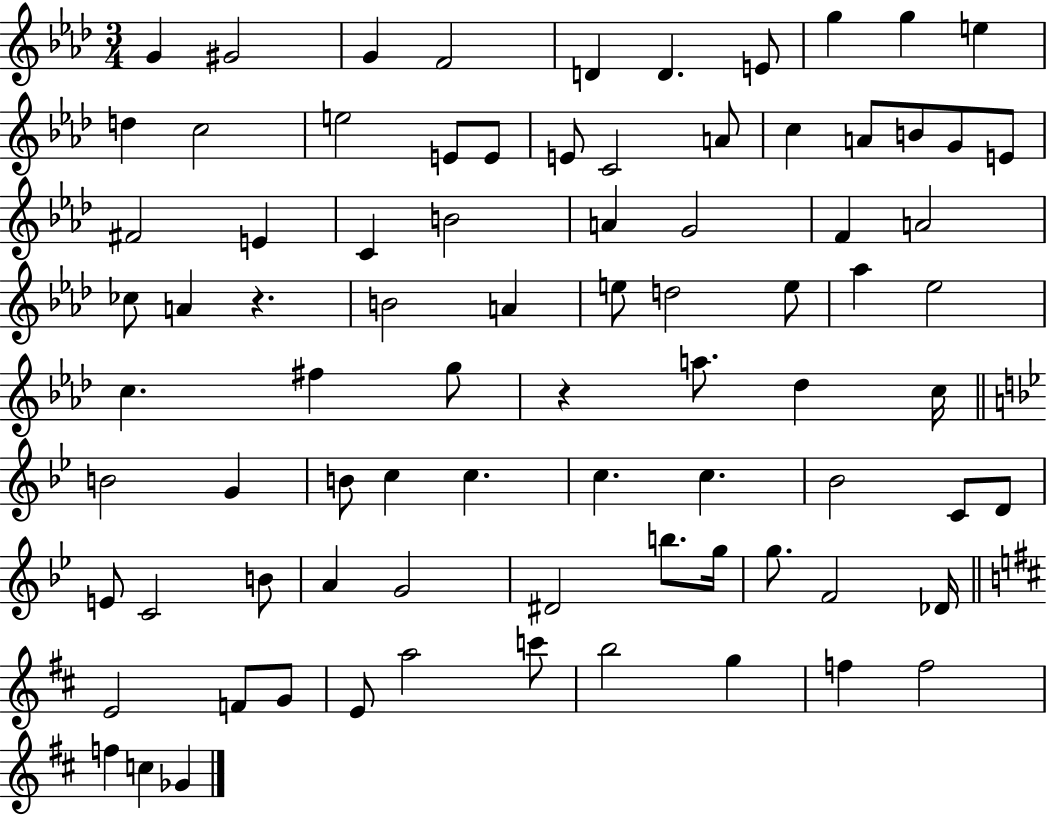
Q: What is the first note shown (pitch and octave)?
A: G4